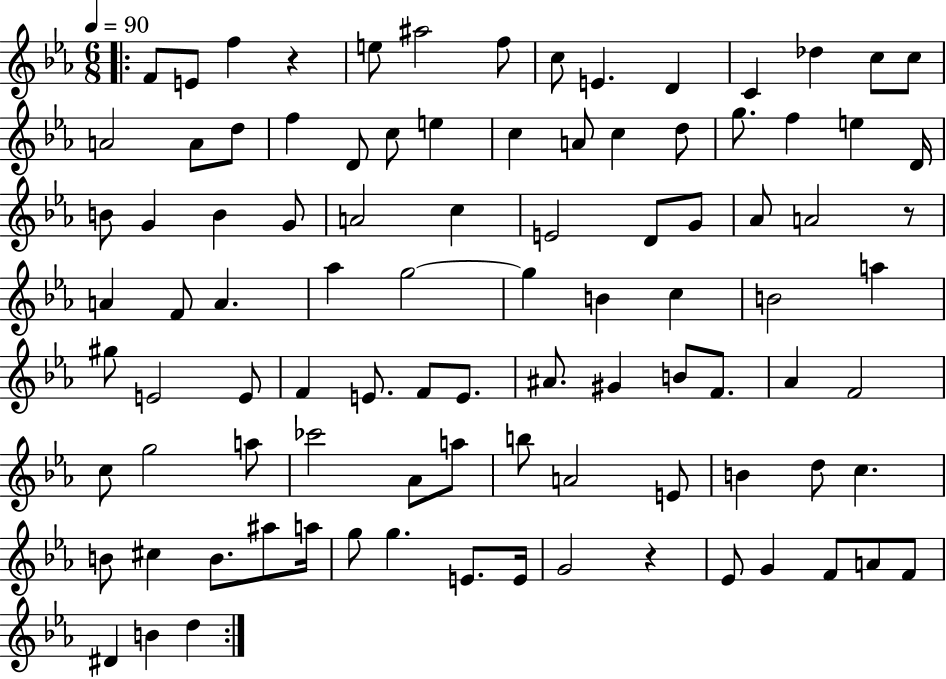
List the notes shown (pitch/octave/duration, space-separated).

F4/e E4/e F5/q R/q E5/e A#5/h F5/e C5/e E4/q. D4/q C4/q Db5/q C5/e C5/e A4/h A4/e D5/e F5/q D4/e C5/e E5/q C5/q A4/e C5/q D5/e G5/e. F5/q E5/q D4/s B4/e G4/q B4/q G4/e A4/h C5/q E4/h D4/e G4/e Ab4/e A4/h R/e A4/q F4/e A4/q. Ab5/q G5/h G5/q B4/q C5/q B4/h A5/q G#5/e E4/h E4/e F4/q E4/e. F4/e E4/e. A#4/e. G#4/q B4/e F4/e. Ab4/q F4/h C5/e G5/h A5/e Cb6/h Ab4/e A5/e B5/e A4/h E4/e B4/q D5/e C5/q. B4/e C#5/q B4/e. A#5/e A5/s G5/e G5/q. E4/e. E4/s G4/h R/q Eb4/e G4/q F4/e A4/e F4/e D#4/q B4/q D5/q